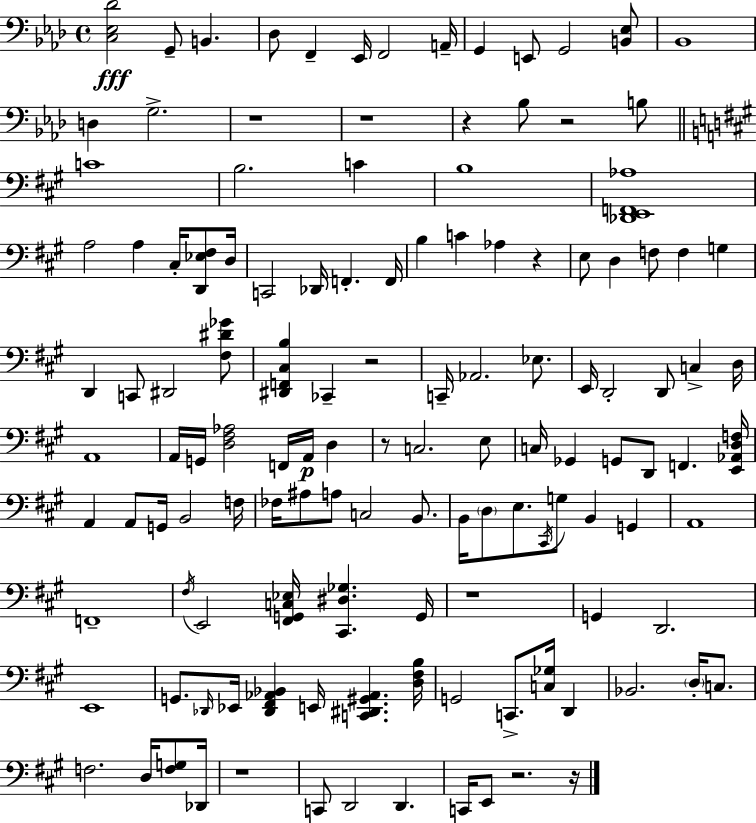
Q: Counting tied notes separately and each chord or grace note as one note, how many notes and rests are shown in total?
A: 129